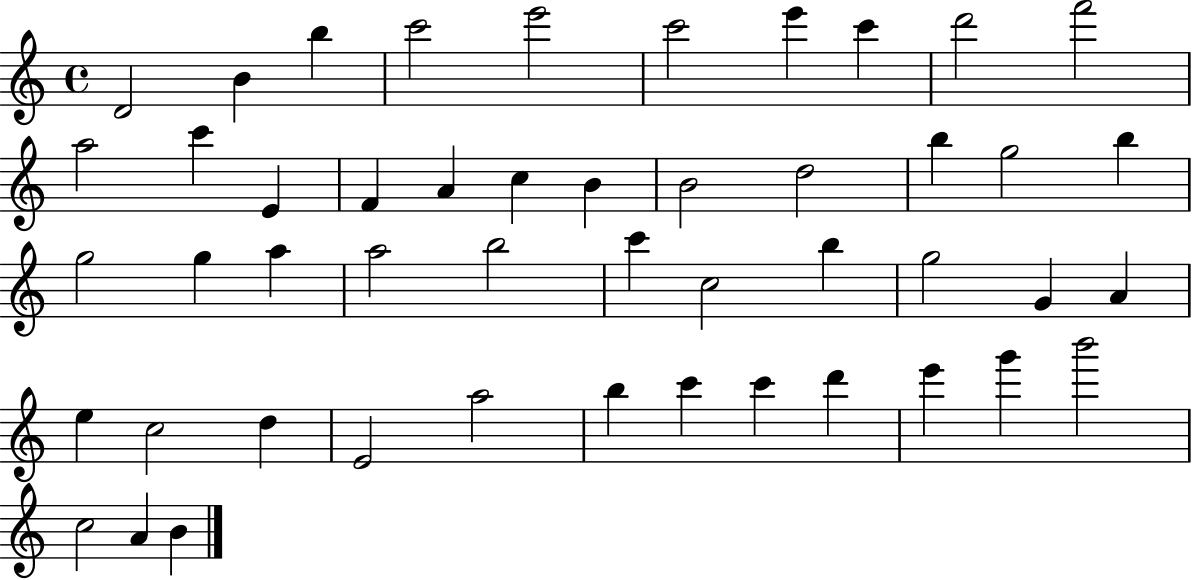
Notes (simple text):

D4/h B4/q B5/q C6/h E6/h C6/h E6/q C6/q D6/h F6/h A5/h C6/q E4/q F4/q A4/q C5/q B4/q B4/h D5/h B5/q G5/h B5/q G5/h G5/q A5/q A5/h B5/h C6/q C5/h B5/q G5/h G4/q A4/q E5/q C5/h D5/q E4/h A5/h B5/q C6/q C6/q D6/q E6/q G6/q B6/h C5/h A4/q B4/q